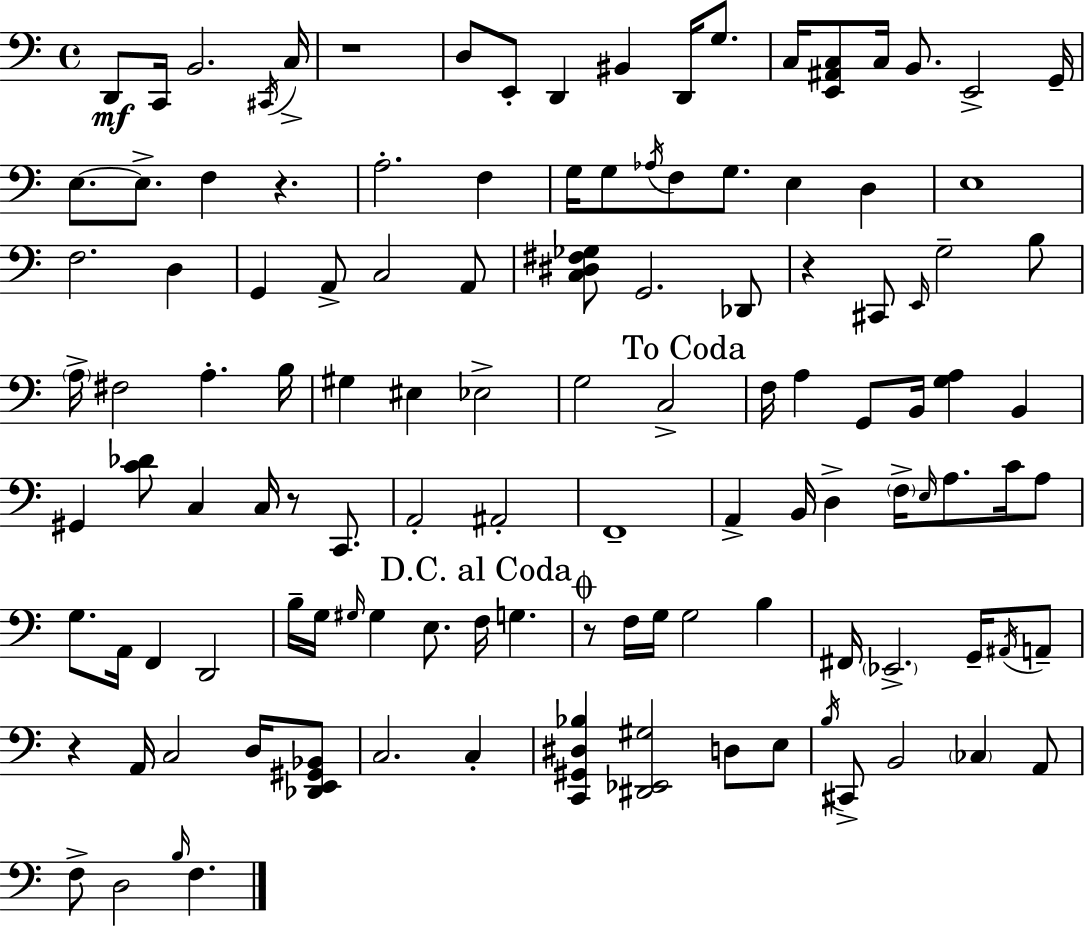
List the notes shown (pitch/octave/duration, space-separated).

D2/e C2/s B2/h. {C#2/s} C3/s R/w D3/e E2/e D2/q B#2/q D2/s G3/e. C3/s [E2,A#2,C3]/e C3/s B2/e. E2/h G2/s E3/e. E3/e. F3/q R/q. A3/h. F3/q G3/s G3/e {Ab3/s} F3/e G3/e. E3/q D3/q E3/w F3/h. D3/q G2/q A2/e C3/h A2/e [C3,D#3,F#3,Gb3]/e G2/h. Db2/e R/q C#2/e {E2/s} G3/h B3/e A3/s F#3/h A3/q. B3/s G#3/q E#3/q Eb3/h G3/h C3/h F3/s A3/q G2/e B2/s [G3,A3]/q B2/q G#2/q [C4,Db4]/e C3/q C3/s R/e C2/e. A2/h A#2/h F2/w A2/q B2/s D3/q F3/s {E3/s} A3/e. C4/s A3/e G3/e. A2/s F2/q D2/h B3/s G3/s {G#3/s} G#3/q E3/e. F3/s G3/q. R/e F3/s G3/s G3/h B3/q F#2/s Eb2/h. G2/s {A#2/s} A2/e R/q A2/s C3/h D3/s [Db2,E2,G#2,Bb2]/e C3/h. C3/q [C2,G#2,D#3,Bb3]/q [D#2,Eb2,G#3]/h D3/e E3/e {B3/s} C#2/e B2/h Cb3/q A2/e F3/e D3/h {B3/s} F3/q.